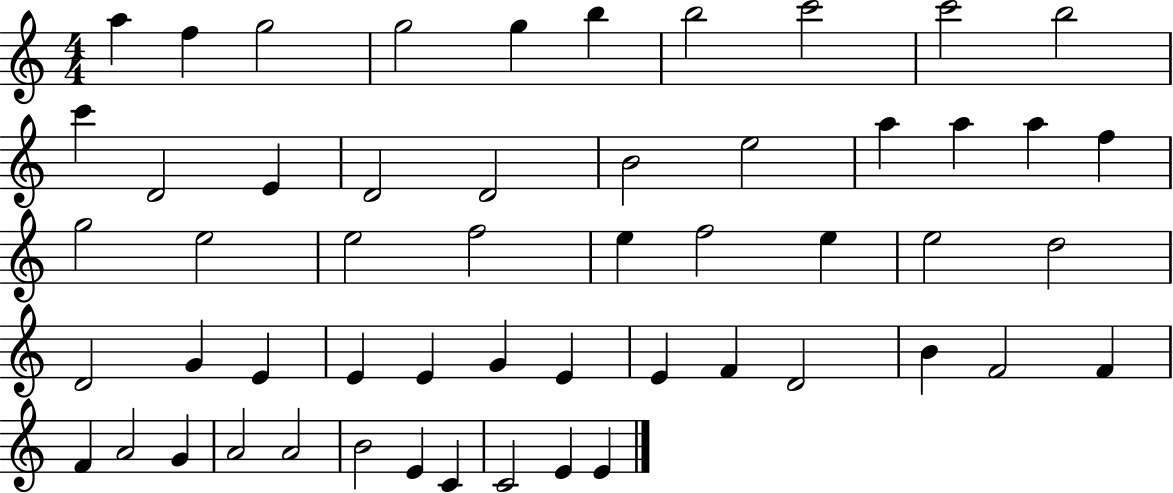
{
  \clef treble
  \numericTimeSignature
  \time 4/4
  \key c \major
  a''4 f''4 g''2 | g''2 g''4 b''4 | b''2 c'''2 | c'''2 b''2 | \break c'''4 d'2 e'4 | d'2 d'2 | b'2 e''2 | a''4 a''4 a''4 f''4 | \break g''2 e''2 | e''2 f''2 | e''4 f''2 e''4 | e''2 d''2 | \break d'2 g'4 e'4 | e'4 e'4 g'4 e'4 | e'4 f'4 d'2 | b'4 f'2 f'4 | \break f'4 a'2 g'4 | a'2 a'2 | b'2 e'4 c'4 | c'2 e'4 e'4 | \break \bar "|."
}